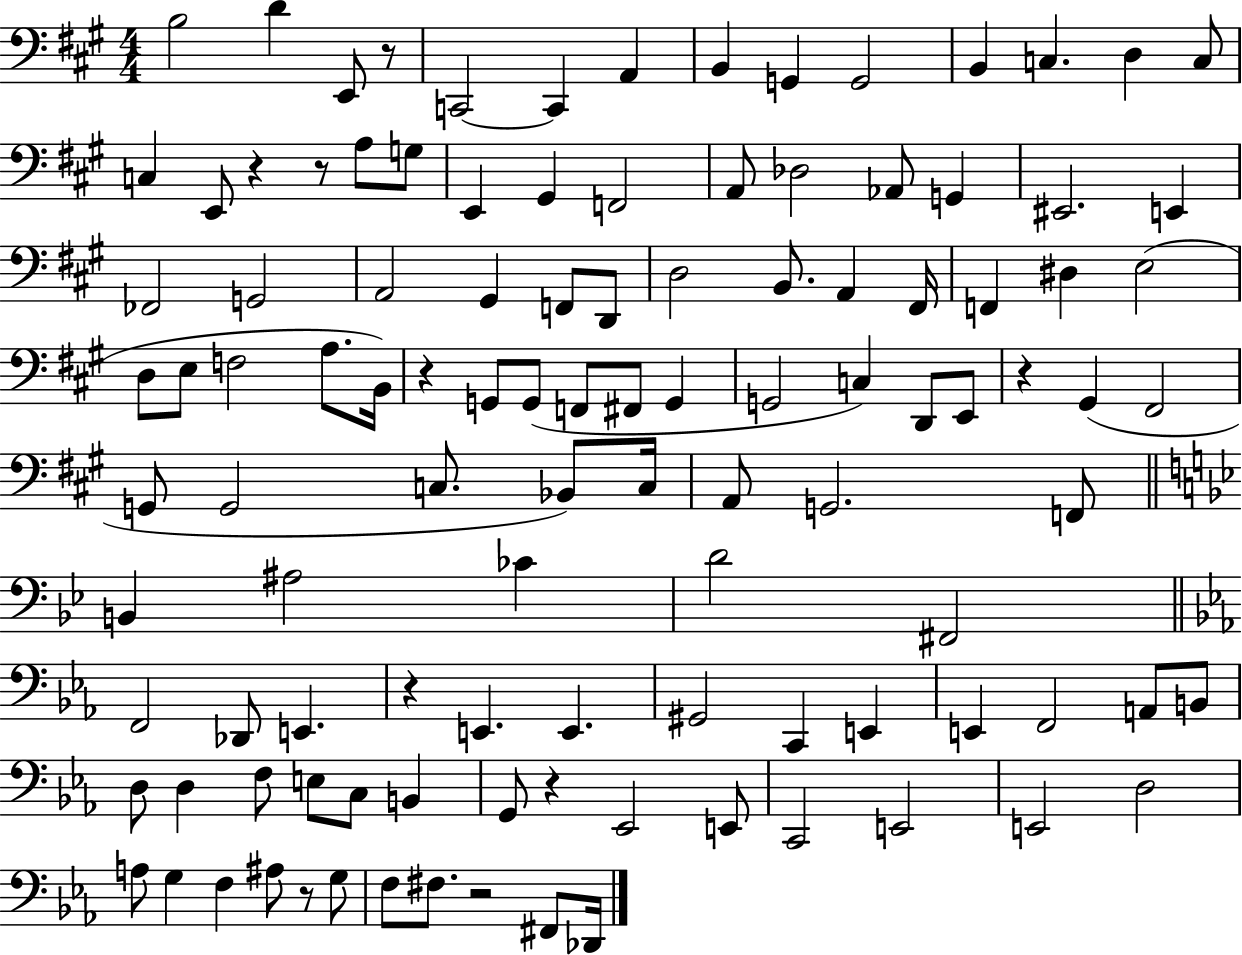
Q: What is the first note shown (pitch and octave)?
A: B3